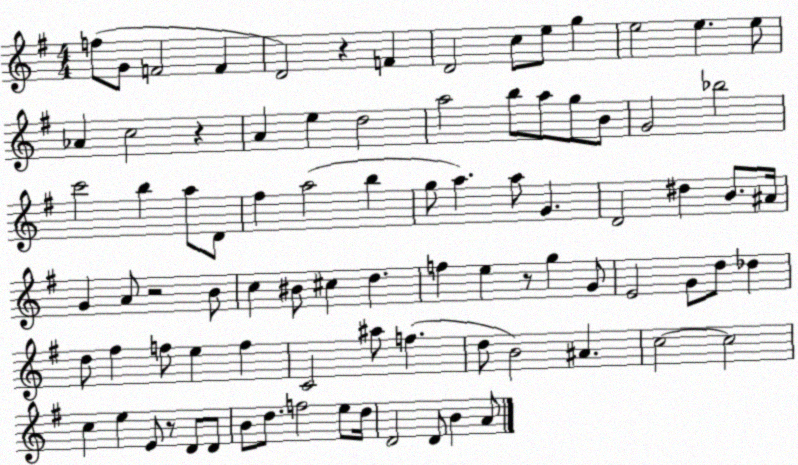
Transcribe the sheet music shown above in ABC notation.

X:1
T:
M:4/4
L:1/8
K:G
(=f G =F4 =F2 | D4) z2 =F2 | D4 c e g2 | e4 e3 e |
_A2 c4 z2 | A2 e2 d4 | a4 b a g B | G4 _b4 |
c'4 b2 a D | f2 (a4 b2 | g a3) a G3 | D4 ^d2 B3/2 ^A/2 |
G2 A z4 B | c2 ^B ^c2 d3 | =f2 e2 z g2 G | E4 G d _d2 |
d f2 =f e2 =f2 | C4 ^a (=f3 | d B4) ^A3 | c4- c4 |
c2 e2 E z D D | B d3/2 =f4 e d/2 | D4 D B2 A |]